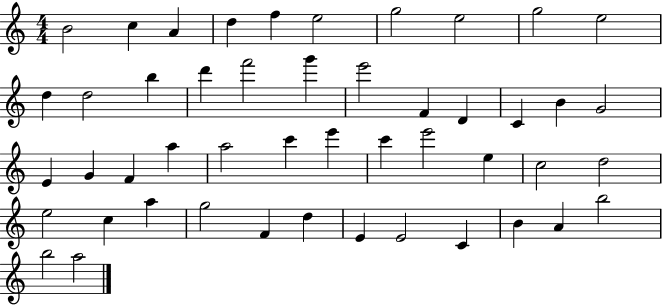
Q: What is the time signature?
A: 4/4